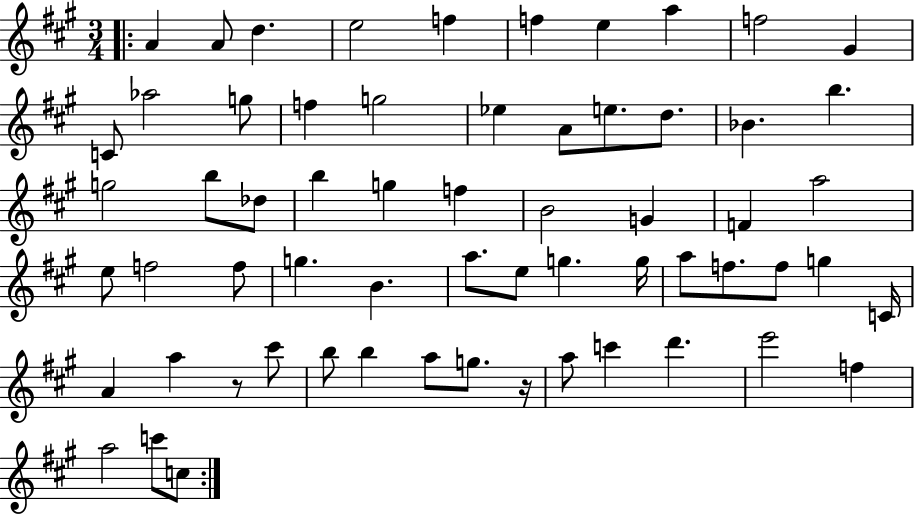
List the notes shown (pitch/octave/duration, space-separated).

A4/q A4/e D5/q. E5/h F5/q F5/q E5/q A5/q F5/h G#4/q C4/e Ab5/h G5/e F5/q G5/h Eb5/q A4/e E5/e. D5/e. Bb4/q. B5/q. G5/h B5/e Db5/e B5/q G5/q F5/q B4/h G4/q F4/q A5/h E5/e F5/h F5/e G5/q. B4/q. A5/e. E5/e G5/q. G5/s A5/e F5/e. F5/e G5/q C4/s A4/q A5/q R/e C#6/e B5/e B5/q A5/e G5/e. R/s A5/e C6/q D6/q. E6/h F5/q A5/h C6/e C5/e